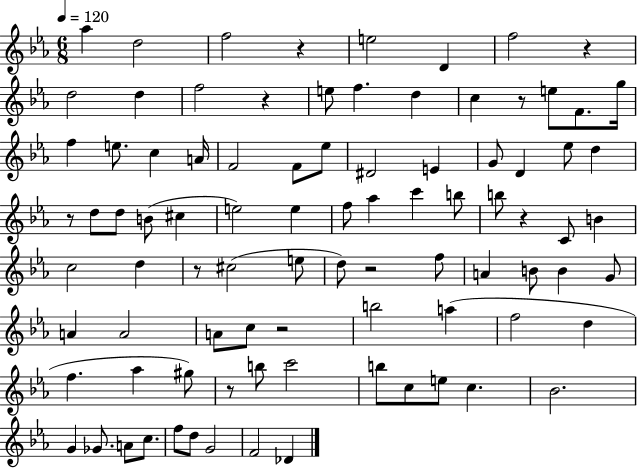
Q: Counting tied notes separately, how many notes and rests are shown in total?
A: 89